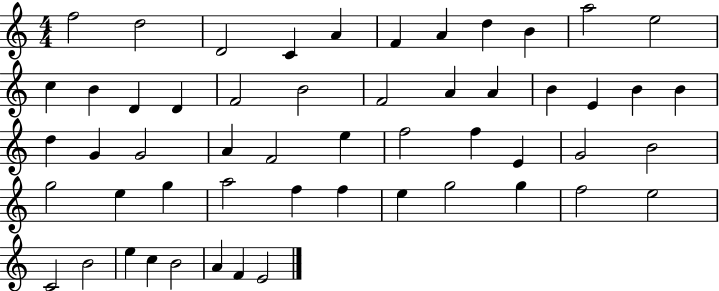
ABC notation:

X:1
T:
M:4/4
L:1/8
K:C
f4 d4 | D4 C2 A2 | F2 A2 d2 B2 | a4 e4 |
c2 B2 D2 D2 | F4 B4 | F4 A2 A2 | B2 E2 B2 B2 |
d2 G2 G4 | A2 F4 e2 | f4 f2 E2 | G4 B4 |
g4 e2 g2 | a4 f2 f2 | e2 g4 g2 | f4 e4 |
C4 B4 | e2 c2 B4 | A2 F2 E4 |]